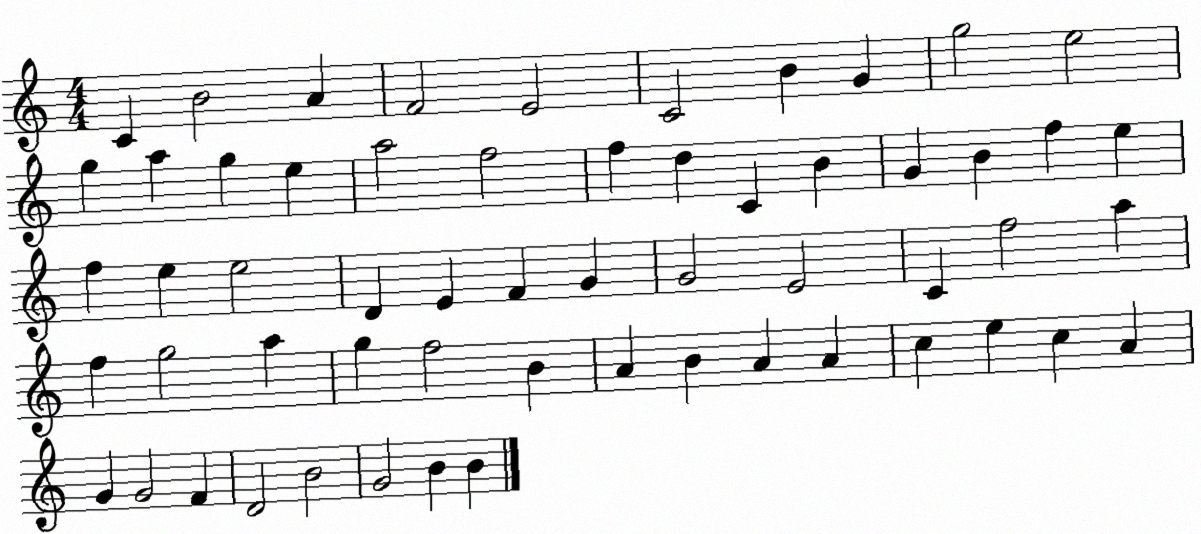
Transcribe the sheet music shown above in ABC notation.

X:1
T:
M:4/4
L:1/8
K:C
C2 B4 A2 | F4 E4 | C4 B2 G2 | g4 e4 |
g2 a2 g2 e2 | a4 f4 | f2 d2 C2 B2 | G2 B2 f2 e2 |
f2 e2 e4 | D2 E2 F2 G2 | G4 E4 | C2 f4 a2 |
f2 g4 a2 | g2 f4 B2 | A2 B2 A2 A2 | c2 e2 c2 A2 |
G2 G4 F2 | D4 B4 | G4 B2 B2 |]